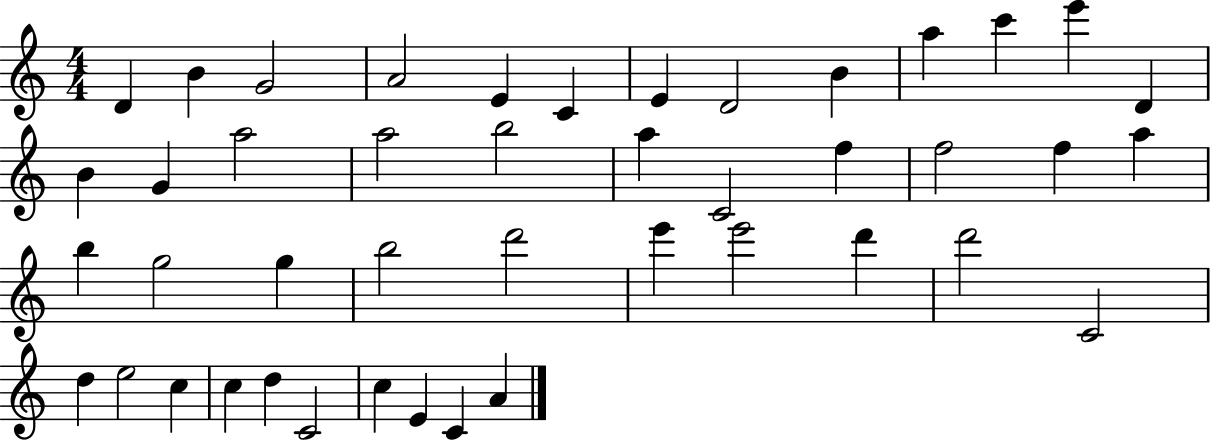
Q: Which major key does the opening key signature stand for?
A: C major